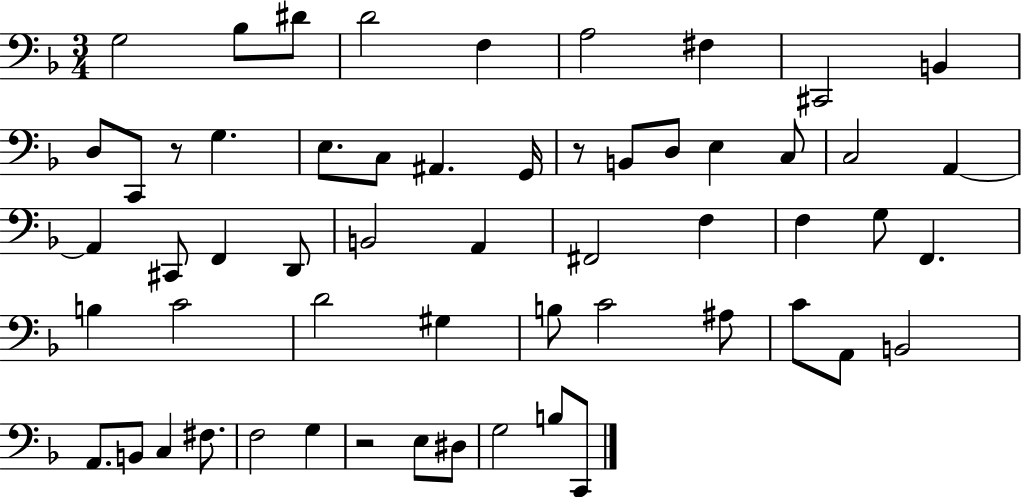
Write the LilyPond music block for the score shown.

{
  \clef bass
  \numericTimeSignature
  \time 3/4
  \key f \major
  g2 bes8 dis'8 | d'2 f4 | a2 fis4 | cis,2 b,4 | \break d8 c,8 r8 g4. | e8. c8 ais,4. g,16 | r8 b,8 d8 e4 c8 | c2 a,4~ | \break a,4 cis,8 f,4 d,8 | b,2 a,4 | fis,2 f4 | f4 g8 f,4. | \break b4 c'2 | d'2 gis4 | b8 c'2 ais8 | c'8 a,8 b,2 | \break a,8. b,8 c4 fis8. | f2 g4 | r2 e8 dis8 | g2 b8 c,8 | \break \bar "|."
}